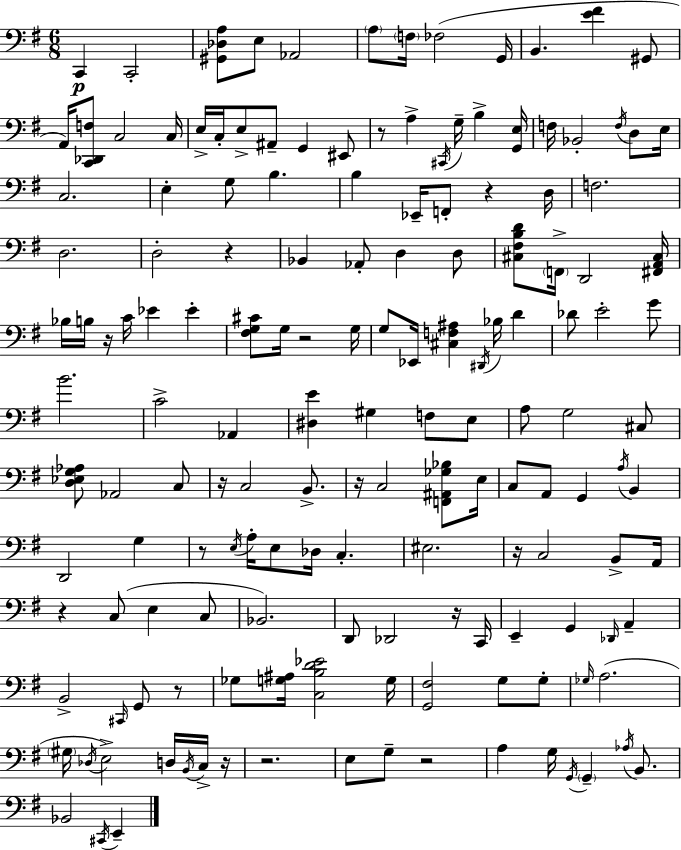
{
  \clef bass
  \numericTimeSignature
  \time 6/8
  \key e \minor
  c,4\p c,2-. | <gis, des a>8 e8 aes,2 | \parenthesize a8 \parenthesize f16 fes2( g,16 | b,4. <e' fis'>4 gis,8 | \break a,16) <c, des, f>8 c2 c16 | e16-> c16-. e8-> ais,8-- g,4 eis,8 | r8 a4-> \acciaccatura { cis,16 } g16-- b4-> <g, e>16 | f16 bes,2-. \acciaccatura { f16 } d8 e16 | \break c2. | e4-. g8 b4. | b4 ees,16-- f,8-. r4 d16 | f2. | \break d2. | d2-. r4 | bes,4 aes,8-. d4 d8 | <cis fis b d'>8 \parenthesize f,16-> d,2 <fis, a, cis>16 | \break bes16 b16 r16 c'16 ees'4 ees'4-. | <fis g cis'>8 g16 r2 g16 | g8 ees,16 <cis f ais>4 \acciaccatura { dis,16 } bes16 d'4 | des'8 e'2-. g'8 | \break b'2. | c'2-> aes,4 | <dis e'>4 gis4 f8 e8 | a8 g2 cis8 | \break <d ees g aes>8 aes,2 c8 | r16 c2 b,8.-> | r16 c2 <f, ais, ges bes>8 e16 | c8 a,8 g,4 \acciaccatura { a16 } b,4 | \break d,2 g4 | r8 \acciaccatura { e16 } a16-. e8 des16 c4.-. | eis2. | r16 c2 b,8-> a,16 | \break r4 c8( e4 c8 | bes,2.) | d,8 des,2 r16 c,16 | e,4-- g,4 \grace { des,16 } a,4-- | \break b,2-> \grace { cis,16 } g,8 r8 | ges8 <g ais>16 <c b d' ees'>2 g16 | <g, fis>2 g8 g8-. | \grace { ges16 } a2.( | \break \parenthesize gis16 \acciaccatura { des16 }) e2-> d16 \acciaccatura { b,16 } c16-> r16 | r2. | e8 g8-- r2 | a4 g16 \acciaccatura { g,16 } \parenthesize g,4-- \acciaccatura { aes16 } b,8. | \break bes,2 \acciaccatura { cis,16 } e,4-- | \bar "|."
}